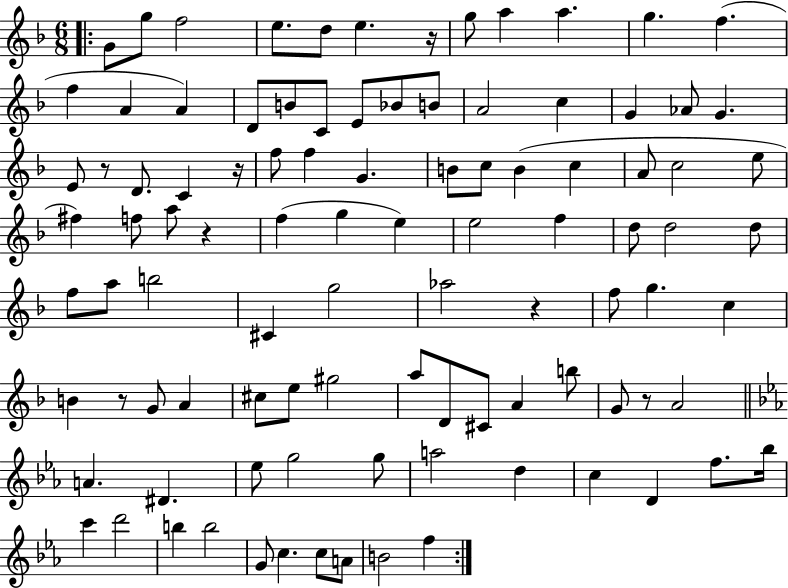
X:1
T:
M:6/8
L:1/8
K:F
|: G g f4 | e3/2 d e3 z/2 | g a2 a3 | g3 (f3 |
f2 A2 A2) | D =B C E _B =B | A4 c2 | G2 _A G3 |
E z D3/2 C2 z/2 | f f2 G3 | =B c (=B2 c2 | A c4 e |
^f2) =f a z2 | (f2 g2 e2) | e4 f2 | d d4 d |
f a =b4 | ^C2 g4 | _a4 z2 | f g3 c2 |
=B2 z G A2 | ^c e ^g4 | a D ^C A2 =b | G z A4 ||
K:Cm
=A3 ^D3 | e g4 g | =a4 d2 | c2 D2 f3/2 b/2 |
c'2 d'4 | =b2 =b4 | G c3 c =A | =B4 f2 :|